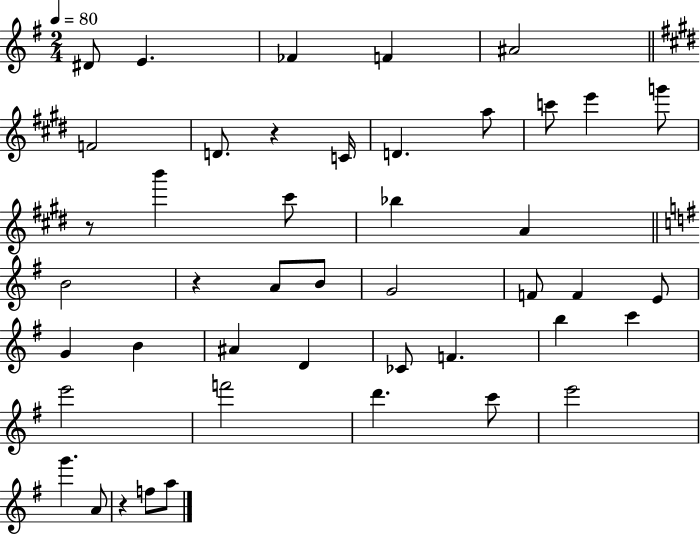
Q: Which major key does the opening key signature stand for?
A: G major